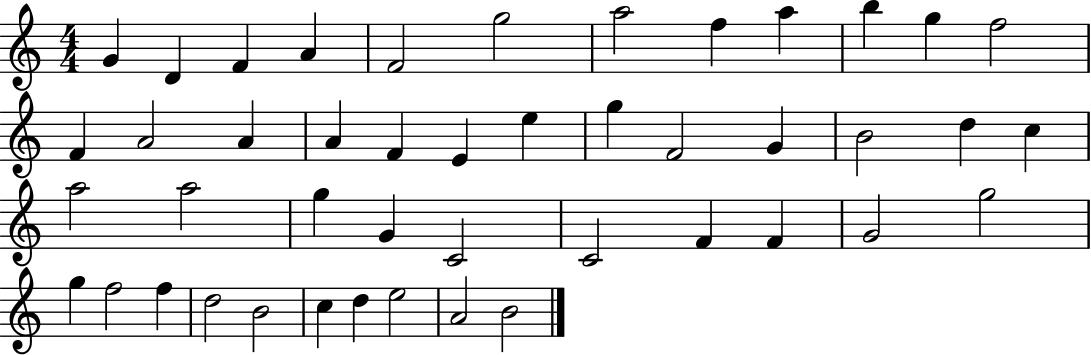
G4/q D4/q F4/q A4/q F4/h G5/h A5/h F5/q A5/q B5/q G5/q F5/h F4/q A4/h A4/q A4/q F4/q E4/q E5/q G5/q F4/h G4/q B4/h D5/q C5/q A5/h A5/h G5/q G4/q C4/h C4/h F4/q F4/q G4/h G5/h G5/q F5/h F5/q D5/h B4/h C5/q D5/q E5/h A4/h B4/h